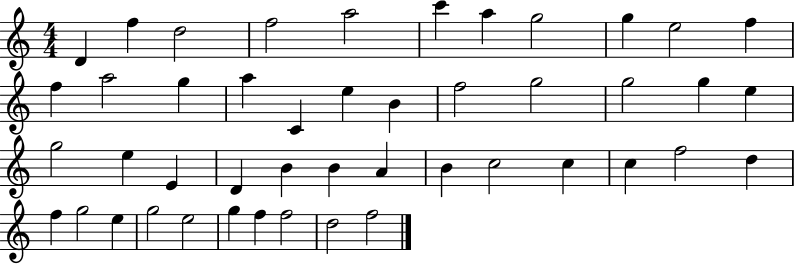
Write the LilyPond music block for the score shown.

{
  \clef treble
  \numericTimeSignature
  \time 4/4
  \key c \major
  d'4 f''4 d''2 | f''2 a''2 | c'''4 a''4 g''2 | g''4 e''2 f''4 | \break f''4 a''2 g''4 | a''4 c'4 e''4 b'4 | f''2 g''2 | g''2 g''4 e''4 | \break g''2 e''4 e'4 | d'4 b'4 b'4 a'4 | b'4 c''2 c''4 | c''4 f''2 d''4 | \break f''4 g''2 e''4 | g''2 e''2 | g''4 f''4 f''2 | d''2 f''2 | \break \bar "|."
}